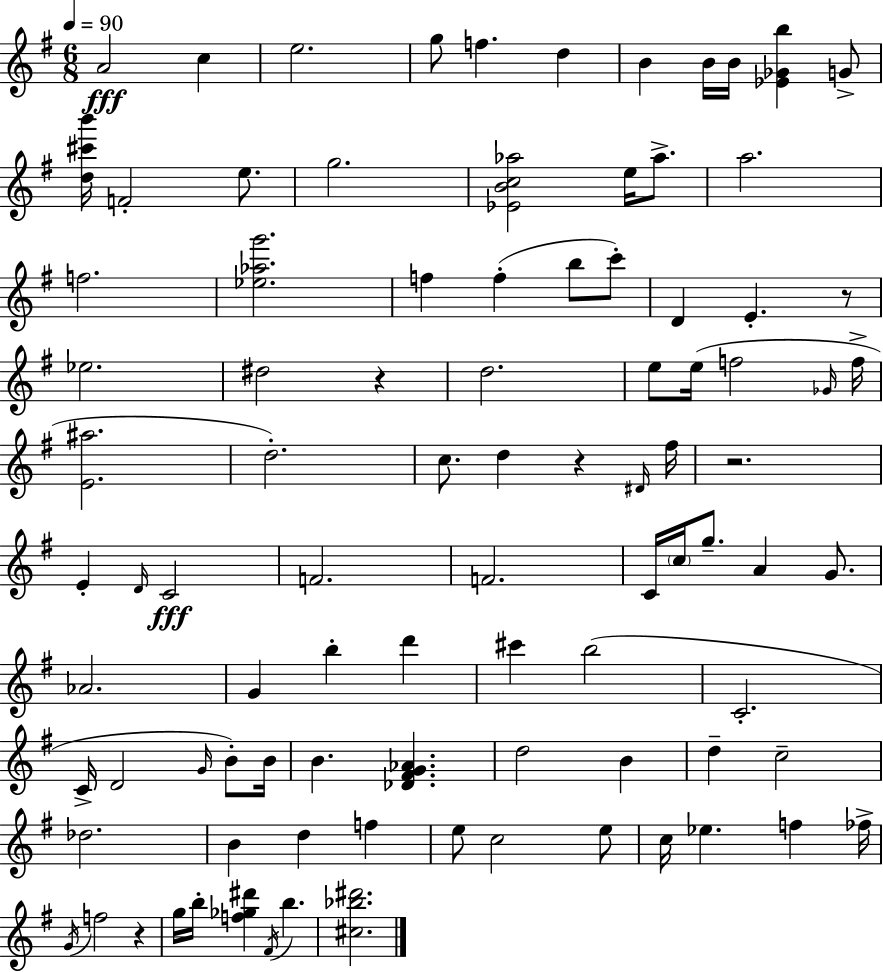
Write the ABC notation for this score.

X:1
T:
M:6/8
L:1/8
Q:1/4=90
K:G
!fff!A4 c2 | e6 | g =f3 d2 | B2 B/2 B/2 [_E_Gb]2 !accent!=G |
[d^c'b']/2 .=F4 e3/2 | g6 | [_EBc_a]4 =e/2 !accent!_a3/2 | a6 |
=f6 | [_e_ag']6 | =f2 (.=f2 b .c') | D2 .E3 z |
_e6 | ^d4 z2 | d6 | e (e/2 =f4 {_G/2} !accent!=f/2 |
[E^a]6 | .d6) | c3/2 d2 z2 {^D/2} f/2 | z6 |
.E2 {D/2} !fff!C4 | =F6 | =F6 | C/2 c/2 !tenuto!g3/2 A2 G3/2 |
_A6 | G2 .b2 d'2 | ^c'2 (b4 | .C6 |
!accent!C/2 D4 {G/2} .B) B/2 | B3 [_DFG_A]3 | d4 B2 | !tenuto!d2 !tenuto!c4 |
_d6 | B2 d2 =f2 | e c4 e | c/2 _e3 =f2 !accent!_f/2 |
{/G/2} =f4 z2 | g/2 .b/2 [=f_g^d']2 {/^F/2} b3 | [^c_b^d']6 |]